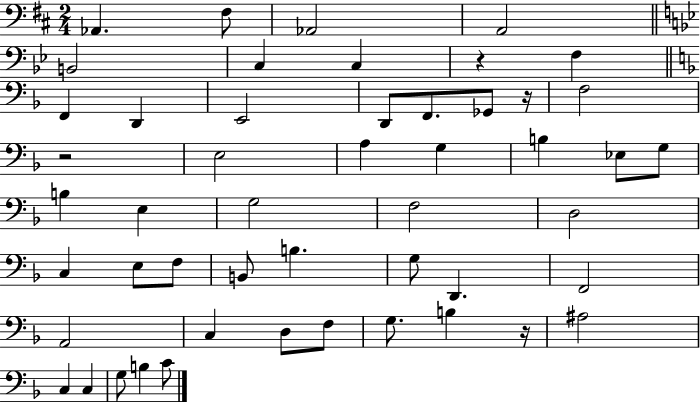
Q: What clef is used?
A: bass